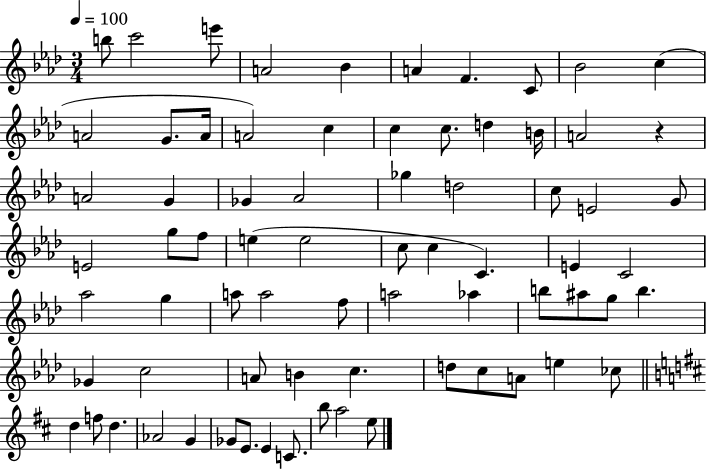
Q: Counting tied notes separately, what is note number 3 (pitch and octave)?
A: E6